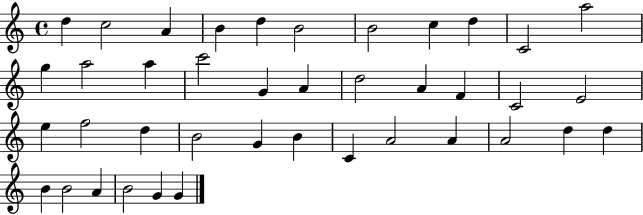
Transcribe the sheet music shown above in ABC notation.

X:1
T:
M:C
L:1/8
K:C
d2 c4 A2 | B2 d2 B4 | B4 c2 d2 | C4 a4 |
g2 a4 a2 | c'4 G2 A2 | d4 A2 F2 | C4 E4 |
e2 f4 d2 | B4 G2 B2 | C2 A4 A2 | A4 d2 d2 |
B2 B4 A2 | B4 G2 G2 |]